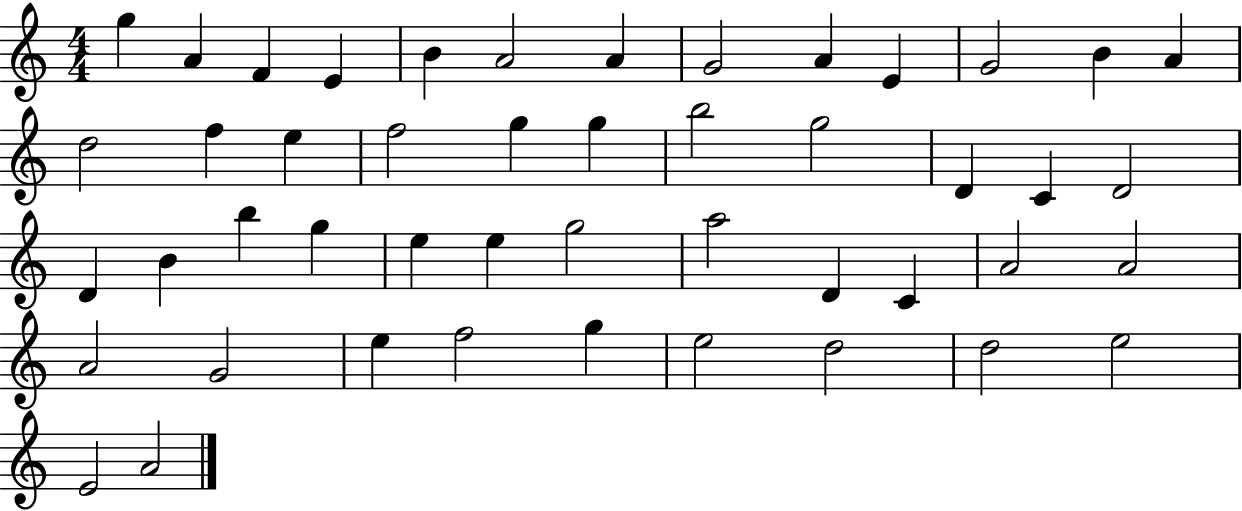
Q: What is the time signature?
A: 4/4